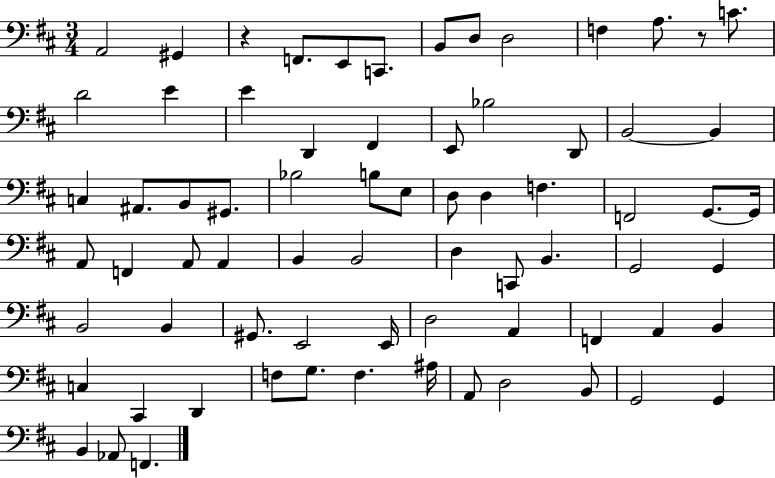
X:1
T:
M:3/4
L:1/8
K:D clef=bass
A,,4 ^G,,2 | z2 =F,,3/2 E,, =C,,3/2 | B,, D, D,4 | =F,2 A,3/2 z =C3/2 |
D4 E2 | E2 D,,2 F,,2 | E,, _B,4 D,, | B,,4- B,,2 |
=C,2 ^A,,3/2 B,, ^G,,3/2 | _B,4 =B, E, | D, D,2 =F,3 | =F,,4 G,,3/2- G,,/2 |
A,, =F,,2 A,, A,,2 | B,,2 B,,4 | D,2 =C,, B,,3 | G,,4 G,,2 |
B,,4 B,,2 | ^G,,3/2 E,,4 E,,/2 | D,4 A,,2 | =F,,2 A,,2 B,,2 |
=C,2 ^C,,2 D,,2 | =F, G,3/2 =F,3 ^A,/2 | A,, D,4 B,, | G,,4 G,,2 |
B,,2 _A,, =F,,3 |]